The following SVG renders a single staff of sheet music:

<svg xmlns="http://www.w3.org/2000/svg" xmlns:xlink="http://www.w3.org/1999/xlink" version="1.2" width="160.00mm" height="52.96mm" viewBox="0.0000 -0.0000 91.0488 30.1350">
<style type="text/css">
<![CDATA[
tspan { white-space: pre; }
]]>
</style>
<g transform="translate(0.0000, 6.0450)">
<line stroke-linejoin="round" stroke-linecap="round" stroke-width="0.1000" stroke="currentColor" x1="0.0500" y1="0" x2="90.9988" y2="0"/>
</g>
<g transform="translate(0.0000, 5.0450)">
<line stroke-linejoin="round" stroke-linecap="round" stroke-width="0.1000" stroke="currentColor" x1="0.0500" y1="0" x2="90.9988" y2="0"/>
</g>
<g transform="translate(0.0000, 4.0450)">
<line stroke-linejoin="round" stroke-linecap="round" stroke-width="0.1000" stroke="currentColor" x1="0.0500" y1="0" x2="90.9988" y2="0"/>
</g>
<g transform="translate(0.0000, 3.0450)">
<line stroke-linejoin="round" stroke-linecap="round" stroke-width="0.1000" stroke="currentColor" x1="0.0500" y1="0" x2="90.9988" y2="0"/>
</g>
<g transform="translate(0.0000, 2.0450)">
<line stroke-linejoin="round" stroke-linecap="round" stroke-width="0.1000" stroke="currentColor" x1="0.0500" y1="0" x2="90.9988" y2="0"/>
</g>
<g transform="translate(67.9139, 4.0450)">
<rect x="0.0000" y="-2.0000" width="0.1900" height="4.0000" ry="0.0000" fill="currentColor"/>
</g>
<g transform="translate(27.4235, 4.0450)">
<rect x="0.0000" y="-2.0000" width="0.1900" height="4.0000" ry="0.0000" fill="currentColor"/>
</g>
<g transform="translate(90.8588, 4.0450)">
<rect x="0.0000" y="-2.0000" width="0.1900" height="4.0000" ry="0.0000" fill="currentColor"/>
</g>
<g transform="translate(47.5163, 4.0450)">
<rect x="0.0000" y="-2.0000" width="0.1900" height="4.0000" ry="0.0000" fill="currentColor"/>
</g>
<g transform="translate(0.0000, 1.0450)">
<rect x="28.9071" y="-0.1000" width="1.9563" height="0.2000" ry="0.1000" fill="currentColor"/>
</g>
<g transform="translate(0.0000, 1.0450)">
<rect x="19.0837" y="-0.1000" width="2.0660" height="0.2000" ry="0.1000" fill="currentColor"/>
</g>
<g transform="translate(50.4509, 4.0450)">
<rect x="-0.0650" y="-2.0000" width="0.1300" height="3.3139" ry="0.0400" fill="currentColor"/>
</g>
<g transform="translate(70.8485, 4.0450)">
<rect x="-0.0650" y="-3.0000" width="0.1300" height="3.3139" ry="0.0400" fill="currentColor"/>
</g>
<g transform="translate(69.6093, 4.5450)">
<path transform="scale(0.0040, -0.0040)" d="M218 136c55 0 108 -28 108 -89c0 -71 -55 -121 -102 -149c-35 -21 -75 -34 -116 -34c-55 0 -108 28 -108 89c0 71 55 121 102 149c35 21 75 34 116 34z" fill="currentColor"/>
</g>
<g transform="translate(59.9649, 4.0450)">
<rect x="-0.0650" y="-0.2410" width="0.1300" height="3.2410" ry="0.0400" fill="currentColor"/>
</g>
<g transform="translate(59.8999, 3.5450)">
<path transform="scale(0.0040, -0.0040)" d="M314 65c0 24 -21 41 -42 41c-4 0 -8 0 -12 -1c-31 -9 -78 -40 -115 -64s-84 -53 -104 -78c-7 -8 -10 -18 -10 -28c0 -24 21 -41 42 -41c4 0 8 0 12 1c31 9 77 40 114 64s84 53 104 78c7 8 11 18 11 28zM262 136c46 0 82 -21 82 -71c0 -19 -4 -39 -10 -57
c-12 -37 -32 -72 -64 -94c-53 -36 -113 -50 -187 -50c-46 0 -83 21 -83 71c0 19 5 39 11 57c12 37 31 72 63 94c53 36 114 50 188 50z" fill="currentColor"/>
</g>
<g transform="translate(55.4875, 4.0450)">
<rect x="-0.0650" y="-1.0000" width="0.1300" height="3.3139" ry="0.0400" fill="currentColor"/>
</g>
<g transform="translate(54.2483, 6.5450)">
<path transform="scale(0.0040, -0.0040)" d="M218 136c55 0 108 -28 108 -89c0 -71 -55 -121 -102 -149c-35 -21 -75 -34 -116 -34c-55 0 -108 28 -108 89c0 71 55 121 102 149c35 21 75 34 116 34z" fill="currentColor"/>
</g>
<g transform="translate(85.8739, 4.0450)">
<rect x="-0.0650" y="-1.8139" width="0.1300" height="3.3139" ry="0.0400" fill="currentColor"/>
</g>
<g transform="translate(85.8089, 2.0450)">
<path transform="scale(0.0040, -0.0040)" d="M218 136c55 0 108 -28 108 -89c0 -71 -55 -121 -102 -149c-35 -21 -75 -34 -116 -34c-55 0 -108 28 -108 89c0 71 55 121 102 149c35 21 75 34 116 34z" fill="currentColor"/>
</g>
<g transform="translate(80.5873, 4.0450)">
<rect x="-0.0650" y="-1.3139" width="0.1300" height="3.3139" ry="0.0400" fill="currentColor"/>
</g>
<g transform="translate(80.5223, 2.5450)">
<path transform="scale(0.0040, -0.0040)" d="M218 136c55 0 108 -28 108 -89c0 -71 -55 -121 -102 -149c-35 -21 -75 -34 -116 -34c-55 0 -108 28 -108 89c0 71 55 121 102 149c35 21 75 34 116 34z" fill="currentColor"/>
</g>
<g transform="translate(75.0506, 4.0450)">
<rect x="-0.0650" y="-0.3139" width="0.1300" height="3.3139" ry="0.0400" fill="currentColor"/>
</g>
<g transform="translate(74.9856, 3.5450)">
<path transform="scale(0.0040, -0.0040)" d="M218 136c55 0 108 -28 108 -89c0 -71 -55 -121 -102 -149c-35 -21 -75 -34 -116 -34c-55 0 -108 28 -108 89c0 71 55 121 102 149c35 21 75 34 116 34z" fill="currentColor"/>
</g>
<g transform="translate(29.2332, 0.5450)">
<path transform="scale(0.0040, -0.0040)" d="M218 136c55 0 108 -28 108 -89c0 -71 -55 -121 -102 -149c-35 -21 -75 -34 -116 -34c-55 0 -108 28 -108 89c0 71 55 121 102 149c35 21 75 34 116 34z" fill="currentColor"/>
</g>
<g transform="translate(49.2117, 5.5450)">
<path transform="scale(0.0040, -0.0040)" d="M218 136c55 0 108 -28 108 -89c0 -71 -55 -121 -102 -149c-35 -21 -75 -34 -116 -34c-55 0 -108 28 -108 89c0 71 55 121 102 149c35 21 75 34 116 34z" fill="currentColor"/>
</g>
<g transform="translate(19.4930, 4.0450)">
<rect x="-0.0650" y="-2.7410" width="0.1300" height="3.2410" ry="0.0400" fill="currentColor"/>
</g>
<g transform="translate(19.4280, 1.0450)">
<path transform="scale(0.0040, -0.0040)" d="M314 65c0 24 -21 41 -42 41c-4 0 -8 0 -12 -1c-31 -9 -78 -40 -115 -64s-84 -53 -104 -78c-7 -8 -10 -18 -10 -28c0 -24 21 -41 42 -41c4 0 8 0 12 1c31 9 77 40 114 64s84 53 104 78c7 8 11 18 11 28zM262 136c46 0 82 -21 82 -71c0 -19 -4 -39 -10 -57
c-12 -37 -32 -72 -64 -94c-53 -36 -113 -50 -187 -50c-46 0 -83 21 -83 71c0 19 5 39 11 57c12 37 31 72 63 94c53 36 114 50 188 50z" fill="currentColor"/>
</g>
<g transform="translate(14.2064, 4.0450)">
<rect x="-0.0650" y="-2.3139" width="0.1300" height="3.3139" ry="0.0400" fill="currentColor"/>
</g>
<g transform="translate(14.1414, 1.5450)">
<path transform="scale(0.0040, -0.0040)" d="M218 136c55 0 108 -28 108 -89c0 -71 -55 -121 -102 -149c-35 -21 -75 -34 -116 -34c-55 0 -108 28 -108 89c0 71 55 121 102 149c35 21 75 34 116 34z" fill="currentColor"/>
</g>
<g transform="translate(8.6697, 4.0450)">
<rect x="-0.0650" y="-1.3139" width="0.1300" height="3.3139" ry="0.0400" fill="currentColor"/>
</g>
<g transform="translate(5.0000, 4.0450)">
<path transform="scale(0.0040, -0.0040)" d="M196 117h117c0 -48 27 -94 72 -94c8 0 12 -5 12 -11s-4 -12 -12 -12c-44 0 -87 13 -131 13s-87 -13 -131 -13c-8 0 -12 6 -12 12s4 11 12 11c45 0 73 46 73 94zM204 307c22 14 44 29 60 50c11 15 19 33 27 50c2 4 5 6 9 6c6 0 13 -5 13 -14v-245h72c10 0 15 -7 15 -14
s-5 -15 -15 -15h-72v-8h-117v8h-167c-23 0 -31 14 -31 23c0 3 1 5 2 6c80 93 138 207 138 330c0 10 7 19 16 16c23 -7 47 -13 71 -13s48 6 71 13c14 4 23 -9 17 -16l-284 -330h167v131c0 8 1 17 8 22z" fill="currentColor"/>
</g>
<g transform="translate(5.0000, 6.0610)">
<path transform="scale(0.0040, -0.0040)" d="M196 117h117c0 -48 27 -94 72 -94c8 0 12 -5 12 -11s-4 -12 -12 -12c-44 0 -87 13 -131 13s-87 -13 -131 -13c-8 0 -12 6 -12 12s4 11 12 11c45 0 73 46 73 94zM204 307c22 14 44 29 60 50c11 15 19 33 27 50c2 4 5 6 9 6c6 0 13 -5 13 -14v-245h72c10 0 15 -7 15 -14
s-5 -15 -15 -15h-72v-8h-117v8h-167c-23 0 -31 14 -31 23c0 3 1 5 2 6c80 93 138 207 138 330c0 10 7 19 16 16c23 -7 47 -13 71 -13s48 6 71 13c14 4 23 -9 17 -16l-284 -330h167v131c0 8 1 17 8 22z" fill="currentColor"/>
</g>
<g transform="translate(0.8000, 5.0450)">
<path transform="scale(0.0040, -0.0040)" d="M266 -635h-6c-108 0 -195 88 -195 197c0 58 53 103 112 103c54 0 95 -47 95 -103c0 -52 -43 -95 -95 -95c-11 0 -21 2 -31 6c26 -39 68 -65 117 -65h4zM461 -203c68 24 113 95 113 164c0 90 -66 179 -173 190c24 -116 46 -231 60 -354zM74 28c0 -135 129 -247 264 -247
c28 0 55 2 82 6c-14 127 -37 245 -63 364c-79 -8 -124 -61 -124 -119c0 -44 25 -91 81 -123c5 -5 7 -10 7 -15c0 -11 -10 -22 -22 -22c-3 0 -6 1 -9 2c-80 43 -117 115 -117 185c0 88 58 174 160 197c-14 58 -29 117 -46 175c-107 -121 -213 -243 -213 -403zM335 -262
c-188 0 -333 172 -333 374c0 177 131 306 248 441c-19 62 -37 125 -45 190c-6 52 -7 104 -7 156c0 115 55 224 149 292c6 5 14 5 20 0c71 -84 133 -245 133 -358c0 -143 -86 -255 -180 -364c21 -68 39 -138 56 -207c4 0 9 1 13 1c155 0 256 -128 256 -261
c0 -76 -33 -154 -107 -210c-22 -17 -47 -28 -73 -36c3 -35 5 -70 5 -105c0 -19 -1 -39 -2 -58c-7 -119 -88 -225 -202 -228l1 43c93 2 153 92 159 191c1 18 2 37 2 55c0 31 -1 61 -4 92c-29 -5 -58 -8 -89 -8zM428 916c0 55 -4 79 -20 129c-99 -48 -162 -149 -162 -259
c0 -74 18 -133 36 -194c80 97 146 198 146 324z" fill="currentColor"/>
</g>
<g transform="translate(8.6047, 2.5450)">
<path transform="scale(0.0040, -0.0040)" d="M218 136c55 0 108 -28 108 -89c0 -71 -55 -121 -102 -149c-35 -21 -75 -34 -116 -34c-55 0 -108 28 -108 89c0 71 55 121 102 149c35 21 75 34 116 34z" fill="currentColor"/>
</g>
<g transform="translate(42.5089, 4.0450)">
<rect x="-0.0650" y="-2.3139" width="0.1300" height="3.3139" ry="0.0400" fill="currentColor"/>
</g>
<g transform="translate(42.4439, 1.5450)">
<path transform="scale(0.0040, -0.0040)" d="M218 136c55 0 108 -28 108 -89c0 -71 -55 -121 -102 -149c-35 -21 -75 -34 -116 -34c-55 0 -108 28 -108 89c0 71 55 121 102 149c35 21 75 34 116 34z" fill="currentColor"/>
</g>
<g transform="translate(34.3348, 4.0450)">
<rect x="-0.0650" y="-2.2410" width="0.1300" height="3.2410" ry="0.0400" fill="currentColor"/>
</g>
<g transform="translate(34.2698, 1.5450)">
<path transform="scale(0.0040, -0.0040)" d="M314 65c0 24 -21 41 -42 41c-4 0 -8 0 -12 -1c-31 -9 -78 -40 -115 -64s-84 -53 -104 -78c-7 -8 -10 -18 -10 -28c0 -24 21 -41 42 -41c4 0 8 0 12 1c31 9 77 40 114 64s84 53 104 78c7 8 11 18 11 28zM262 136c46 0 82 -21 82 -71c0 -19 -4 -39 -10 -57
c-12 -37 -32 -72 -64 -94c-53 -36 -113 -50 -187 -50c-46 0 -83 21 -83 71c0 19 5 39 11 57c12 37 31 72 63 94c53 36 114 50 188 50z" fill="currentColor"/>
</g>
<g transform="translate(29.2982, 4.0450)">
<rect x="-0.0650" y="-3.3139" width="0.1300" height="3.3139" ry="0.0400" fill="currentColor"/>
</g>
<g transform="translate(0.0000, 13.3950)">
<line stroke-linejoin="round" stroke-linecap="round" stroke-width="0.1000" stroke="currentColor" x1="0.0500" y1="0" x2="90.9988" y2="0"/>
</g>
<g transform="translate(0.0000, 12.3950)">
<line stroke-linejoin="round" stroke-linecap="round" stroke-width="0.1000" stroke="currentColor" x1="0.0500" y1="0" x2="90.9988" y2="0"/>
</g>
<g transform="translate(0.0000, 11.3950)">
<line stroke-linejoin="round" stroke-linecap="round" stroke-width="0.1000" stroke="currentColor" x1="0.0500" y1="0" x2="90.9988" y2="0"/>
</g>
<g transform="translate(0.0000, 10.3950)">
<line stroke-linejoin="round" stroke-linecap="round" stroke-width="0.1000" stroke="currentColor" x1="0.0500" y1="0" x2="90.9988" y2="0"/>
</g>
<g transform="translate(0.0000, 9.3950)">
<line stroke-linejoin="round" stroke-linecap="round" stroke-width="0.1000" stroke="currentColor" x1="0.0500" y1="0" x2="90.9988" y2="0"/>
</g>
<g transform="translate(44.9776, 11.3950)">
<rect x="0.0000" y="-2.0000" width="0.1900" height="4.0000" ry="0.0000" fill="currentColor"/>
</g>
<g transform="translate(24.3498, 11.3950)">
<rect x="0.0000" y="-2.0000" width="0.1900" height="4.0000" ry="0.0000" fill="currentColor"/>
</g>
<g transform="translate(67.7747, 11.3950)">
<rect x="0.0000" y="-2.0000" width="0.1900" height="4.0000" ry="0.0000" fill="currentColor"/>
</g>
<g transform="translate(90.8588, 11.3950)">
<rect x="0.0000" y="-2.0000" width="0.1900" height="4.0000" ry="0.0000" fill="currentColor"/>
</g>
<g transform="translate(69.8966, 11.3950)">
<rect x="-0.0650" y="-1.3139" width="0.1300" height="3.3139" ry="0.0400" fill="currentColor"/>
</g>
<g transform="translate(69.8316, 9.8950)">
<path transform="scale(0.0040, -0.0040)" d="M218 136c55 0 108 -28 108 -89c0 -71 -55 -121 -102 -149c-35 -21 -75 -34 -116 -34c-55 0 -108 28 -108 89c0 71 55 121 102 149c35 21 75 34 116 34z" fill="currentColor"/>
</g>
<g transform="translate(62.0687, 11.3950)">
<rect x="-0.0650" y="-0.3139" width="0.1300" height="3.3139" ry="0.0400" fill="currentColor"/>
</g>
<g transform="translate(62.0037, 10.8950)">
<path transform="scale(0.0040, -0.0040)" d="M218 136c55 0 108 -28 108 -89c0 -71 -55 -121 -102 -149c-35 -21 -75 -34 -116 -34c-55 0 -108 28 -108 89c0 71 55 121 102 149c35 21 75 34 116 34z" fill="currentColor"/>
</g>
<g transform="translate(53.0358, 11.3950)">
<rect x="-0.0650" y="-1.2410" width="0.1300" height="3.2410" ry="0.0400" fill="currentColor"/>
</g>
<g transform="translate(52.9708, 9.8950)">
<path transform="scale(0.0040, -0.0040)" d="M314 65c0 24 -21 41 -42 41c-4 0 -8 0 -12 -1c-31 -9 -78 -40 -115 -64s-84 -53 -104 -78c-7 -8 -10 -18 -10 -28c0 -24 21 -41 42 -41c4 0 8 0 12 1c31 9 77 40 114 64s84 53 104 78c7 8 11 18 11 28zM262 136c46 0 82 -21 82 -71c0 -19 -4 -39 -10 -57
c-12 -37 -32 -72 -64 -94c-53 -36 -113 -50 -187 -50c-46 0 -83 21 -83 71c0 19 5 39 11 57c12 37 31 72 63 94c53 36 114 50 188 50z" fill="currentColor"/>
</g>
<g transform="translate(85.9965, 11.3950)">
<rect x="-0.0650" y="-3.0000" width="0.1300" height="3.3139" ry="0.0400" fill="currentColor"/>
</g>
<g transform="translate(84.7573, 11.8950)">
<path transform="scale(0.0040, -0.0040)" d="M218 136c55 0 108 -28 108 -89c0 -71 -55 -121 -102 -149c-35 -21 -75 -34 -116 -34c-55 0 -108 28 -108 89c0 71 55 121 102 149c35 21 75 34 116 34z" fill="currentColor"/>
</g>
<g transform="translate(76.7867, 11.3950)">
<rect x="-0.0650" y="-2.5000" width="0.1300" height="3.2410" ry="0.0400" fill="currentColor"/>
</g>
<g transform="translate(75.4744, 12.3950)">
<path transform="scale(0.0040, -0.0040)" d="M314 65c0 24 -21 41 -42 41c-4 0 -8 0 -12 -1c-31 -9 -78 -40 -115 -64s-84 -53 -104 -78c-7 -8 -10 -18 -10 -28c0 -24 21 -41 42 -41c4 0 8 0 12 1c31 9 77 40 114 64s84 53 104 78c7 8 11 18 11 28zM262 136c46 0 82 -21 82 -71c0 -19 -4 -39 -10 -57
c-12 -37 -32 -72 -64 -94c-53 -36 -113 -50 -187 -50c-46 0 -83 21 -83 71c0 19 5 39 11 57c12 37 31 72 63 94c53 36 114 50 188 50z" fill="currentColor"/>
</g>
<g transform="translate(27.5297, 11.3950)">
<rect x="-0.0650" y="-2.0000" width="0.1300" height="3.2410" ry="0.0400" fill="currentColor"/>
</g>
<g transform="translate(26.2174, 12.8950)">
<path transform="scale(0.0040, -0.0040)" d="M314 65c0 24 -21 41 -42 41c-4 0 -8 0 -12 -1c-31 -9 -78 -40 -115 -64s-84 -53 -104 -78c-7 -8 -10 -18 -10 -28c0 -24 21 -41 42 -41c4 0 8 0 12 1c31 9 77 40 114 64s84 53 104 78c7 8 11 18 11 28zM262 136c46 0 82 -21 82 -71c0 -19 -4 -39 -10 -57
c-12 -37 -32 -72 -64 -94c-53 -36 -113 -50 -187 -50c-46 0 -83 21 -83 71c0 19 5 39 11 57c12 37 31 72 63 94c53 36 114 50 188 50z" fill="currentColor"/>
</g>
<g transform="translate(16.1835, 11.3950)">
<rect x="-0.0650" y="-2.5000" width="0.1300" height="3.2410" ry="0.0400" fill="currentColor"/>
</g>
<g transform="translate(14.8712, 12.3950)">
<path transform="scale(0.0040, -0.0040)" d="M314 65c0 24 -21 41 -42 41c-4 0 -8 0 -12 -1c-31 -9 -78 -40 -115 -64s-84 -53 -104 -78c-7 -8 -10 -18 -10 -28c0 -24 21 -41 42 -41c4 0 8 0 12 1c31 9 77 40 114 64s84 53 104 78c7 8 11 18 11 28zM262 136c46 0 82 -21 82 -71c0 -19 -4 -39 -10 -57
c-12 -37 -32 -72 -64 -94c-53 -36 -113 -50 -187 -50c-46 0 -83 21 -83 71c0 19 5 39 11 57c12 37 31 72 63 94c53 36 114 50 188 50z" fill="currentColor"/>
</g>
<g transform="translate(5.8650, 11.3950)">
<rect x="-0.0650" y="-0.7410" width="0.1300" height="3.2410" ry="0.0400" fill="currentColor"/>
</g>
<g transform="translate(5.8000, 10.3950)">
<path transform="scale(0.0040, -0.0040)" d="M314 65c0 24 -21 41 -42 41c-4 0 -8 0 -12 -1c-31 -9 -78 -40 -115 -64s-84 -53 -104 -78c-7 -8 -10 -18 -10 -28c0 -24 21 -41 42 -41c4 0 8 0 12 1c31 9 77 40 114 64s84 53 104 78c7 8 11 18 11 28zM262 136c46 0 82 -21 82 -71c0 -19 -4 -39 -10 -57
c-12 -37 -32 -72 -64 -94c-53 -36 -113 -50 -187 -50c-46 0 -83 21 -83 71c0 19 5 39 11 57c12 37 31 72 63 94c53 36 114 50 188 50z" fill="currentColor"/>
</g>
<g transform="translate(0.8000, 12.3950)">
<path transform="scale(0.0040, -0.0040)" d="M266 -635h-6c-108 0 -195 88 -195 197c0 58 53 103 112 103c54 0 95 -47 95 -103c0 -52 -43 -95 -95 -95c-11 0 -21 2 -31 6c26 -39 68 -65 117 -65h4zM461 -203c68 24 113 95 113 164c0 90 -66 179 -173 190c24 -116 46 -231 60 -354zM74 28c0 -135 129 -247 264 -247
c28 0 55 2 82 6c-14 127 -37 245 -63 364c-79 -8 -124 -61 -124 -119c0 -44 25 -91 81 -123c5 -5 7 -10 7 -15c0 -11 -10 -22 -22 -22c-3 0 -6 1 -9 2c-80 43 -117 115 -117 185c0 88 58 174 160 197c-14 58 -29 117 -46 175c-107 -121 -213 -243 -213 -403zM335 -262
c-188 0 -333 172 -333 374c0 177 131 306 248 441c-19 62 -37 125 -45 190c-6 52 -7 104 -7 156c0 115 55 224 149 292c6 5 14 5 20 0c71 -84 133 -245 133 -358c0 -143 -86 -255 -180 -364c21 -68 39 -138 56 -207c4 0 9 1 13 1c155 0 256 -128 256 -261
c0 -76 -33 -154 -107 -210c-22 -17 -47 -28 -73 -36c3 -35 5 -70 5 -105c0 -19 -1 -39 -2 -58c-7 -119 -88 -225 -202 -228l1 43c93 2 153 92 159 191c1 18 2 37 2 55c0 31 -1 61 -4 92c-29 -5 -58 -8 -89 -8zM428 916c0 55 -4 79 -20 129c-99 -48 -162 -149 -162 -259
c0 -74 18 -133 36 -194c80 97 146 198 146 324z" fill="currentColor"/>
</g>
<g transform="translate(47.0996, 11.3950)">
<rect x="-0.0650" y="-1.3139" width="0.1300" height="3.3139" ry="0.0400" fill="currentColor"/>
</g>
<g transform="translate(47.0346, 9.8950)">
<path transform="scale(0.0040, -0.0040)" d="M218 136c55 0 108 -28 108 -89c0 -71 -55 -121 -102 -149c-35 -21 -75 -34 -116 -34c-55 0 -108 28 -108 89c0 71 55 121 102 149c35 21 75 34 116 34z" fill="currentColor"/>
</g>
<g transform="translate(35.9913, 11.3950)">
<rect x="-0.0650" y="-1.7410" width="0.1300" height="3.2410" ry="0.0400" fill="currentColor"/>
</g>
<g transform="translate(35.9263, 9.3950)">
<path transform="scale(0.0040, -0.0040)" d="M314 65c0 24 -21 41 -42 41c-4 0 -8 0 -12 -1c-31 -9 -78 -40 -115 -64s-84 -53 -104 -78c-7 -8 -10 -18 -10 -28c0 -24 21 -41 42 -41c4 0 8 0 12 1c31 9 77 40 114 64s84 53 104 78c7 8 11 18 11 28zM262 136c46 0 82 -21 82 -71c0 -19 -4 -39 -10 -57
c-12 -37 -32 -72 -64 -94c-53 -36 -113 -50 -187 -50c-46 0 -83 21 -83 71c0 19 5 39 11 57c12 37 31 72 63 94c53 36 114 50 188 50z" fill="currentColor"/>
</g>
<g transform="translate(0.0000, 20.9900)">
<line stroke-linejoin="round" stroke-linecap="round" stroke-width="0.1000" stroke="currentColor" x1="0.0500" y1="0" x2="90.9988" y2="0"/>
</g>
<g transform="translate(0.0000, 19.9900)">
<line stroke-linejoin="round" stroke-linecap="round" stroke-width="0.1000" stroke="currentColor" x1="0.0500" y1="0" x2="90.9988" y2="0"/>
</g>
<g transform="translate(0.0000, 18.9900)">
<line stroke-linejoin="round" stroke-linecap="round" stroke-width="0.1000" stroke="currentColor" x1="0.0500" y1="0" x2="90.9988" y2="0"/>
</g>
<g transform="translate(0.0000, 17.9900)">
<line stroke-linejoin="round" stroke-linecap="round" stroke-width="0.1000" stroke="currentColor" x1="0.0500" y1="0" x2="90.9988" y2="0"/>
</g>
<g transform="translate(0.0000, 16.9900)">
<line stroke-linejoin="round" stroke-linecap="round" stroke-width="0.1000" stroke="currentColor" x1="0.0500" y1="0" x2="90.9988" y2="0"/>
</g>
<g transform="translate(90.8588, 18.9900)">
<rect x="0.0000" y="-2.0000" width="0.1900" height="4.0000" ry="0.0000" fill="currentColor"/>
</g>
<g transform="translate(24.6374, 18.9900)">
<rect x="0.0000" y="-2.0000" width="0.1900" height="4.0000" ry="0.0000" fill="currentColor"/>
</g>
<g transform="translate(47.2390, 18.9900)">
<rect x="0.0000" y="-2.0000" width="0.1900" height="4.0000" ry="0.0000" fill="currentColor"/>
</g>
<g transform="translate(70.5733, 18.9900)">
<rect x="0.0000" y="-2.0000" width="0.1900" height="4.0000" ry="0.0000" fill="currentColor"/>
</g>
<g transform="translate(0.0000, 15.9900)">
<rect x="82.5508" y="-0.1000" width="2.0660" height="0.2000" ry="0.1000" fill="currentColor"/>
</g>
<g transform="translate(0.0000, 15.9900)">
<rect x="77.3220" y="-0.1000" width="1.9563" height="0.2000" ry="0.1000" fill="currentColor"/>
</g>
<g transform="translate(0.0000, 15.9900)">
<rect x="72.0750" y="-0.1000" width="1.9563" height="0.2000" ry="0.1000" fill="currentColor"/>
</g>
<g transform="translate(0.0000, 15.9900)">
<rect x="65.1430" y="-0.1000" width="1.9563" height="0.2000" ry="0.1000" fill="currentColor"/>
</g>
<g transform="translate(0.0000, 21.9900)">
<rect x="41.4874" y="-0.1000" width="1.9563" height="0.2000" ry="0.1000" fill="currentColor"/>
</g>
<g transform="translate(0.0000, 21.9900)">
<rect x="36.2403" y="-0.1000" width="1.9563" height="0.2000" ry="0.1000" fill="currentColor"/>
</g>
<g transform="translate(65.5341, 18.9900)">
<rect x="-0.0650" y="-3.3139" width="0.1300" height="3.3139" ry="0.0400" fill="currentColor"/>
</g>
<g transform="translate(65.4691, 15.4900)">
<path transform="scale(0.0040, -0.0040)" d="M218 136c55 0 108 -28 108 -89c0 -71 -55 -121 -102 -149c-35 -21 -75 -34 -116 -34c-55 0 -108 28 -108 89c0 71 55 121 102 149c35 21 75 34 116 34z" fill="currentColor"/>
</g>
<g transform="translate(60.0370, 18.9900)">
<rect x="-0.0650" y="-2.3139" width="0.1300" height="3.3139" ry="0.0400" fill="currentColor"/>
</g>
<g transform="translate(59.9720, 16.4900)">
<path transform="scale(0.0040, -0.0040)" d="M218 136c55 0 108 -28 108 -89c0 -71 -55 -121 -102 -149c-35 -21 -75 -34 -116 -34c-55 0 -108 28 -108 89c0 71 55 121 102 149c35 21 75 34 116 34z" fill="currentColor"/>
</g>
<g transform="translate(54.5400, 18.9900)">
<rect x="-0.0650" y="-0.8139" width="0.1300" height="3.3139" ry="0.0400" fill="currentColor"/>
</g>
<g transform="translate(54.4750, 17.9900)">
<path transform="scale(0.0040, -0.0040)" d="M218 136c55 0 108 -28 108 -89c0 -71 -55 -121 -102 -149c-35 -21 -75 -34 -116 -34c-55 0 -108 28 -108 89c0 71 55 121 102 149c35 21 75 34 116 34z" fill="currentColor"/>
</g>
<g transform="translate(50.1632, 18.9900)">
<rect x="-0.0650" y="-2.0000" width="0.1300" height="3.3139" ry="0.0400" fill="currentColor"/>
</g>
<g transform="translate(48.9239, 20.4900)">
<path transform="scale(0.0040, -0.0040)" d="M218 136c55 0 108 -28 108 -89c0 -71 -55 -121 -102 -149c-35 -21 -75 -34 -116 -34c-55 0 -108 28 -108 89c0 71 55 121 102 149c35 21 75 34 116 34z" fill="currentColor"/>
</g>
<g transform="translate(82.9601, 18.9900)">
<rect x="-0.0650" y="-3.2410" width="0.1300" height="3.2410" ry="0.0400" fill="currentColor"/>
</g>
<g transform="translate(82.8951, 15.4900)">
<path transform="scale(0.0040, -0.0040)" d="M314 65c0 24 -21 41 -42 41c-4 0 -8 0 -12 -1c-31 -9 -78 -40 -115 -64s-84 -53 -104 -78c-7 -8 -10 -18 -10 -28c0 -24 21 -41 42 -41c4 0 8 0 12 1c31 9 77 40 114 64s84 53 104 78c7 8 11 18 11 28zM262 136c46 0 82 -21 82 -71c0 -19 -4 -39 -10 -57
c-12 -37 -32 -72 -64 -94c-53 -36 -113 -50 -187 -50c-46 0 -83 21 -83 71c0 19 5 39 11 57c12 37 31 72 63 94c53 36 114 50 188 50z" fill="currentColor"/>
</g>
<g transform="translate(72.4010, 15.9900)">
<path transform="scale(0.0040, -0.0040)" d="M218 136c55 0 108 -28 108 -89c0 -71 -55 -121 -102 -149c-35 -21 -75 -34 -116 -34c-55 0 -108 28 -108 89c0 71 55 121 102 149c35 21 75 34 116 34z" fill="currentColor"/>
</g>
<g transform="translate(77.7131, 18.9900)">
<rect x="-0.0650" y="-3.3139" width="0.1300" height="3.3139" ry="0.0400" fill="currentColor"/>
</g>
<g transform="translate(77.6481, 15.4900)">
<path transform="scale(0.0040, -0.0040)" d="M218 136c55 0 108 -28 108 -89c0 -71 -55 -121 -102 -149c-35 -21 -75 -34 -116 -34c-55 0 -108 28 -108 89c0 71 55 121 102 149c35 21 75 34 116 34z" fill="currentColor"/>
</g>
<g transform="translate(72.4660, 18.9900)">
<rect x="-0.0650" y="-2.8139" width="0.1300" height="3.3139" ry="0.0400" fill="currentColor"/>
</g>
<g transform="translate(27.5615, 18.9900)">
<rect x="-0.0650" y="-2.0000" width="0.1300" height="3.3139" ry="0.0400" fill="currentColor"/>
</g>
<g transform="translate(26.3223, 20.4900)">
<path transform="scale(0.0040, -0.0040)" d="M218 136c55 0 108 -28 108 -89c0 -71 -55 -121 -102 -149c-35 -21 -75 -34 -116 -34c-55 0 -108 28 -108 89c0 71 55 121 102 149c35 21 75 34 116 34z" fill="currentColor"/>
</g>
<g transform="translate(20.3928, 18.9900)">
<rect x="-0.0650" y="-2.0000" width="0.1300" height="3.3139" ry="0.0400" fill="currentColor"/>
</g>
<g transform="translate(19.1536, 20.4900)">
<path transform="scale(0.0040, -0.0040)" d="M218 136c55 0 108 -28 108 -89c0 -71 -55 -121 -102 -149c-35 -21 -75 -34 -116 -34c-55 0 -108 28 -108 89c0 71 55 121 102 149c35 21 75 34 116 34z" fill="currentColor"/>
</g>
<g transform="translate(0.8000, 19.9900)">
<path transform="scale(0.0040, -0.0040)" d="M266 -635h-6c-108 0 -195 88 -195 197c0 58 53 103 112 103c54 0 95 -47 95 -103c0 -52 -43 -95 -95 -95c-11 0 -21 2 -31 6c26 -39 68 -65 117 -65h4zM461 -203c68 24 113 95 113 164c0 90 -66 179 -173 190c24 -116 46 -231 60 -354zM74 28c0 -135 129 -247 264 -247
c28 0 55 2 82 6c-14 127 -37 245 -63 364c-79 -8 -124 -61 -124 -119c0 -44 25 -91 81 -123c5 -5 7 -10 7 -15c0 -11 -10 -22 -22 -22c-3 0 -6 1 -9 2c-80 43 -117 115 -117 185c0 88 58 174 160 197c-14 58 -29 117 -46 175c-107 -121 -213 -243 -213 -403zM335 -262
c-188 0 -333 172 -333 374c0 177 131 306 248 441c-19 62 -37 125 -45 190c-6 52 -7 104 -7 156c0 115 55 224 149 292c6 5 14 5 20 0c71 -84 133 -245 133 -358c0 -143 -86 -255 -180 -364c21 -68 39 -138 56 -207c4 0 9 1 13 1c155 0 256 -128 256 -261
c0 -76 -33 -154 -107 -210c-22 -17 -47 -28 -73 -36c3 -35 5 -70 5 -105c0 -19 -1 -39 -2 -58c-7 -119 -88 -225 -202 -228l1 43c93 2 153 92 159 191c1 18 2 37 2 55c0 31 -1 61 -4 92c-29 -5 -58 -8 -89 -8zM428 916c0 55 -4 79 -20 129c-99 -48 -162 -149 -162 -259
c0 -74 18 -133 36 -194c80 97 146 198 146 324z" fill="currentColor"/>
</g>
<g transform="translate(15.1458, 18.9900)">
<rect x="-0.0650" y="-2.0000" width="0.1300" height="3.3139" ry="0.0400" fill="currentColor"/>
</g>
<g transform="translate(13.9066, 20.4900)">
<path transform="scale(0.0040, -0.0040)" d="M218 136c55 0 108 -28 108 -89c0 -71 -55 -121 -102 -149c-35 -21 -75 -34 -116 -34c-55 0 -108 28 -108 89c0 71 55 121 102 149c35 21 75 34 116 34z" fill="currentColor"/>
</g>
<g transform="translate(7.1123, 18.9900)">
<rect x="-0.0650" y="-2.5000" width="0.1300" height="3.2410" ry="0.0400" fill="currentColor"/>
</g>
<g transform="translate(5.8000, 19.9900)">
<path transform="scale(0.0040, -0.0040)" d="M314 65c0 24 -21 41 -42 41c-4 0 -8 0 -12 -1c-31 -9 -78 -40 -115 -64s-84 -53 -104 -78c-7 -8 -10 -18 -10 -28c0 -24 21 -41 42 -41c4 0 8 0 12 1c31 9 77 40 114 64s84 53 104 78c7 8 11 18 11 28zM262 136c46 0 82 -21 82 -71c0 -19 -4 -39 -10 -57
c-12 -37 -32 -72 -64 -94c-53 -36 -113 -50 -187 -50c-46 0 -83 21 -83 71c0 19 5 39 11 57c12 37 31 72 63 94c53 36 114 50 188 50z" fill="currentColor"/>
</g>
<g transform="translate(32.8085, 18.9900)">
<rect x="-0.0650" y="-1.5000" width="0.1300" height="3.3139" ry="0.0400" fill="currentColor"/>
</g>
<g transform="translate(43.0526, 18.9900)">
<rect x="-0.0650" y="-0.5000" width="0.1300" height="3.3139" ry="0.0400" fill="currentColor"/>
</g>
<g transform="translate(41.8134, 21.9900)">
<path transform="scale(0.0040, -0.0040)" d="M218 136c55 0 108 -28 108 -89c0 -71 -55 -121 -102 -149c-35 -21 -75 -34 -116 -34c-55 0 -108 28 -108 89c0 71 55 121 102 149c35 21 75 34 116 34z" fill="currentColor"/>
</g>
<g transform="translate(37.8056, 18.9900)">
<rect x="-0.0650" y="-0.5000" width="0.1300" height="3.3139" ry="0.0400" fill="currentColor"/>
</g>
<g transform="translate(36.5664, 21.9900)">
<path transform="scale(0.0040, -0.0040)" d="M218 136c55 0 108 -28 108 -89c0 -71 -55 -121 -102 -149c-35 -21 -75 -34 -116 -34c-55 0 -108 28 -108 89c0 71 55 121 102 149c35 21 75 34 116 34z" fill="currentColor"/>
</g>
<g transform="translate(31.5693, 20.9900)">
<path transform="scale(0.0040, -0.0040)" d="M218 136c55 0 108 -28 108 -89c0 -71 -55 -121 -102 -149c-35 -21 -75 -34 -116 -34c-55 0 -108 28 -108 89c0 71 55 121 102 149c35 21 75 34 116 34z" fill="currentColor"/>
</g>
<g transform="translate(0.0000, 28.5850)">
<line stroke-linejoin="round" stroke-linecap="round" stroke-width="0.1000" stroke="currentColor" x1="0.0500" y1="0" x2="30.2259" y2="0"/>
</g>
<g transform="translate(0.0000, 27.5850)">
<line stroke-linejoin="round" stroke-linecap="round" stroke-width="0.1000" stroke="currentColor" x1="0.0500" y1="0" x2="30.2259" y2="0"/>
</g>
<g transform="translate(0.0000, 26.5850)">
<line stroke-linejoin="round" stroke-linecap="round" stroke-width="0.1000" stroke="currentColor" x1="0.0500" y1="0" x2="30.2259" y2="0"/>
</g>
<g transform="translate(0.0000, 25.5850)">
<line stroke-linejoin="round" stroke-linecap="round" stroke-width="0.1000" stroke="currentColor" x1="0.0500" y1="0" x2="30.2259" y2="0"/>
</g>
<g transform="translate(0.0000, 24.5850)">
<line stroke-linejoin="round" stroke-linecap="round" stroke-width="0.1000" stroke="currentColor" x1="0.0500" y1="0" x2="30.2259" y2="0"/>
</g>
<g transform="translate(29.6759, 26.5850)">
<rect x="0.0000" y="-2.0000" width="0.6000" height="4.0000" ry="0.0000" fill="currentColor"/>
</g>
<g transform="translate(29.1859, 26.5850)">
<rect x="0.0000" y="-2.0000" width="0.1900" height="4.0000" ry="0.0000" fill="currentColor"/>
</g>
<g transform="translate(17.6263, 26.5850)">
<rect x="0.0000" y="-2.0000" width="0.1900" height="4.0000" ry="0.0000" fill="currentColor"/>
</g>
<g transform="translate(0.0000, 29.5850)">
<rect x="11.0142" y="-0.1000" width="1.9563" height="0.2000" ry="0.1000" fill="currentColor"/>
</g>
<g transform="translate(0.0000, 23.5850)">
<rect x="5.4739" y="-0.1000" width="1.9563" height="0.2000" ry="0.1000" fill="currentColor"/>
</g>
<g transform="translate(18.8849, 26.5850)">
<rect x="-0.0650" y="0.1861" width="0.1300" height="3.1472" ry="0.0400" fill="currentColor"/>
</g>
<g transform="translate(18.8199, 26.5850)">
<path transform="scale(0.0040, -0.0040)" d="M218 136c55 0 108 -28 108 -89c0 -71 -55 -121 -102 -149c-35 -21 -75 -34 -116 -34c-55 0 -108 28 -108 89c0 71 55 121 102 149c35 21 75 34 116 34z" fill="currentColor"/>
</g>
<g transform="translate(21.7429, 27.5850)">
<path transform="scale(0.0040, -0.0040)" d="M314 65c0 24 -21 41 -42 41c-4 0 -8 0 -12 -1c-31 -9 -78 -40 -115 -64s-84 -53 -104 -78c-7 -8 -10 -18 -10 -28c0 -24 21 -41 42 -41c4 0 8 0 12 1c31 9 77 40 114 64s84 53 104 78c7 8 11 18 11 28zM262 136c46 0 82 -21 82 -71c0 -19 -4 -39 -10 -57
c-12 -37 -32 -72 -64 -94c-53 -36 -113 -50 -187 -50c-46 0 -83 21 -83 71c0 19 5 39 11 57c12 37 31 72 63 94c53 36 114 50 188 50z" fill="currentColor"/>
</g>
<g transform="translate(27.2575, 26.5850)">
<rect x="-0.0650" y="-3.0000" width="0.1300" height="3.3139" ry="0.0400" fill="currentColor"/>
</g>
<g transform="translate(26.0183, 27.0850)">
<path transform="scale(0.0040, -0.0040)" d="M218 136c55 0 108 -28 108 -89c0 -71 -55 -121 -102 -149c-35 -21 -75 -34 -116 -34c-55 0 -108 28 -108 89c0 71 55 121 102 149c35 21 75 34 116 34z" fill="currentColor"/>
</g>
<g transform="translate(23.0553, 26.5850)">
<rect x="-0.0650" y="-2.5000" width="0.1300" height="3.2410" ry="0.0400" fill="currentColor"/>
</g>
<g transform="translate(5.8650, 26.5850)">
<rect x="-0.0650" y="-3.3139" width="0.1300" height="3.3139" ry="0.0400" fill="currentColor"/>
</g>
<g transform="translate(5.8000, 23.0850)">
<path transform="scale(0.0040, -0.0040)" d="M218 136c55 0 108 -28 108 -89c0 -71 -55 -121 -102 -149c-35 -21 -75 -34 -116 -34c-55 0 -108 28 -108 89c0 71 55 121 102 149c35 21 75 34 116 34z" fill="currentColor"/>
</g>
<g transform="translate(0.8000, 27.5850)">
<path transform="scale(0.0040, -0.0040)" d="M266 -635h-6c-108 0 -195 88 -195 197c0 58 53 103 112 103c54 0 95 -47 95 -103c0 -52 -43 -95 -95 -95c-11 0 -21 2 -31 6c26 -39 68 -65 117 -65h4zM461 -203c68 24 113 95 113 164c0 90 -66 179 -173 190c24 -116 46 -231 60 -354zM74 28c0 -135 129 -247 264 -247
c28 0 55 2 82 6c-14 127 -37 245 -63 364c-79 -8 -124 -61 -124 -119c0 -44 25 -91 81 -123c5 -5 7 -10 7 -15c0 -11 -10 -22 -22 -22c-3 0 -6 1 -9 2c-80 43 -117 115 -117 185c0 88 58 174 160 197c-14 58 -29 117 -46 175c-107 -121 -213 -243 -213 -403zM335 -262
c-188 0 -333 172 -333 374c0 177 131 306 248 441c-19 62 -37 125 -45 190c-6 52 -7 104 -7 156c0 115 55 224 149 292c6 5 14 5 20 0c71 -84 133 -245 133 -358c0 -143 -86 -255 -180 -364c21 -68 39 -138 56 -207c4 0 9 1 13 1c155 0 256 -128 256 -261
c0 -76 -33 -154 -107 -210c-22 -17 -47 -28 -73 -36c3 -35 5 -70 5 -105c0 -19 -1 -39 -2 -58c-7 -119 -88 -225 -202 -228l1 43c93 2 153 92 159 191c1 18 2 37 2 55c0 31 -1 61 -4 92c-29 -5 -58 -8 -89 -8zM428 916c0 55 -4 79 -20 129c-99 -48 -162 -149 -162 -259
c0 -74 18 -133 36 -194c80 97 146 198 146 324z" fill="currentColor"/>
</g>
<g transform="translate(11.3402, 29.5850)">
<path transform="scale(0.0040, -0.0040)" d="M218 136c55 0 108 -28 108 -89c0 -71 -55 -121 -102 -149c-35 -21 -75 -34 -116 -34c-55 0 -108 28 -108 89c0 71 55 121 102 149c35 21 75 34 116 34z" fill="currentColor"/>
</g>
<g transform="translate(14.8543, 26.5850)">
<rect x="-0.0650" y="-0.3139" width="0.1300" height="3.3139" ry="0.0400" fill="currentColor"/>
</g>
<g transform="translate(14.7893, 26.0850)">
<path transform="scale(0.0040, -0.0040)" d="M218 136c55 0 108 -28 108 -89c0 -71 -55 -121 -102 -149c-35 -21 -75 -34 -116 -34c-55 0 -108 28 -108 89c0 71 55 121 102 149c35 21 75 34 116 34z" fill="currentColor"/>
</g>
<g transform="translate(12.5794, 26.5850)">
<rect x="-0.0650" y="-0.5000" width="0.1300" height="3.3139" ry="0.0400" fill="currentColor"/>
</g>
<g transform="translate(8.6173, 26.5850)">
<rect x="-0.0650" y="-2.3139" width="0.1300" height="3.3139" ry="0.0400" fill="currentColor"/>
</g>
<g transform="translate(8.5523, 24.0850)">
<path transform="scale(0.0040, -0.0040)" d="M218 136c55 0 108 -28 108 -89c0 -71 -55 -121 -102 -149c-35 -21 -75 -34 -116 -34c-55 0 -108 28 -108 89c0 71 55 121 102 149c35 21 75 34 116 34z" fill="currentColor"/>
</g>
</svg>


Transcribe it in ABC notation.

X:1
T:
M:4/4
L:1/8
K:C
e2 g2 a4 | b2 g4 g2 | F2 D2 c4 | A2 c2 e2 f2 |
d4 G4 | F4 f4 | e2 e4 c2 | e2 G4 A2 |
G4 F2 F2 | F2 E2 C2 C2 | F2 d2 g2 b2 | a2 b2 b4 |
b2 g2 C2 c2 | B2 G4 A2 |]